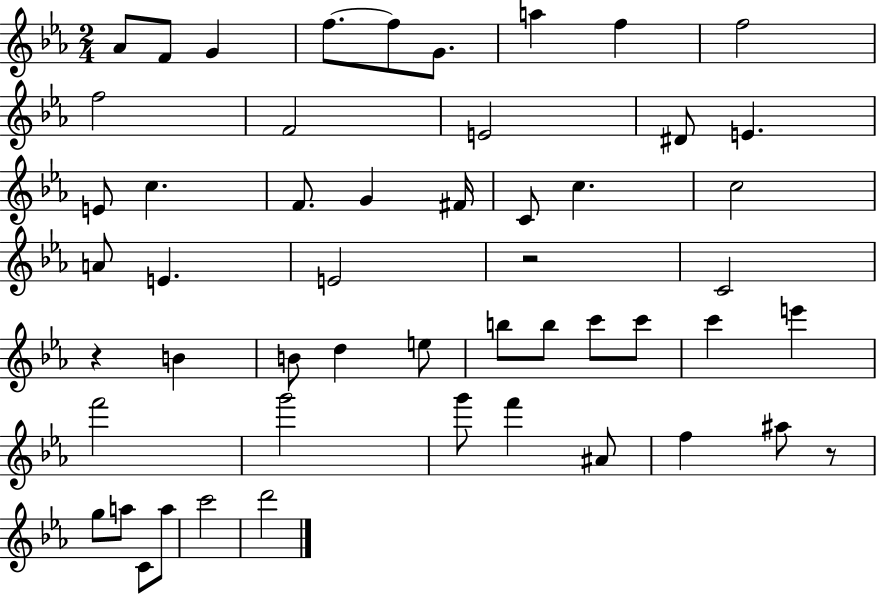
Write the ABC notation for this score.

X:1
T:
M:2/4
L:1/8
K:Eb
A F G2 | f3/2- f G3/2 | =a2 f2 | f4 |
f4 | F4 | =E4 | ^D =E3 |
=E c3 | F3/2 G2 ^F/2 | C c3 | c4 |
=A =E3 | =E4 | z4 | C4 |
z2 =B2 | =B d2 =e | =b =b c' c' | c'2 =e'2 |
f'4 | g'4 | g' f'2 ^A | f2 ^a z |
g =a C =a | c'4 | d'4 |]